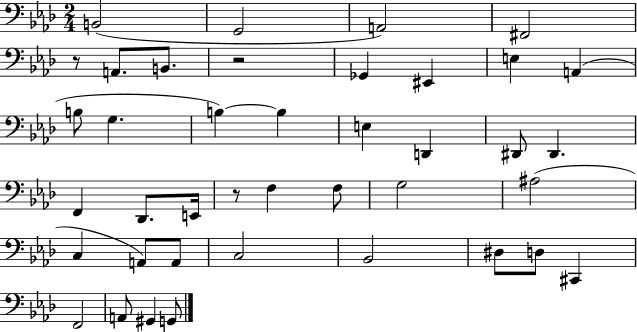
{
  \clef bass
  \numericTimeSignature
  \time 2/4
  \key aes \major
  b,2( | g,2 | a,2) | fis,2 | \break r8 a,8. b,8. | r2 | ges,4 eis,4 | e4 a,4( | \break b8 g4. | b4~) b4 | e4 d,4 | dis,8 dis,4. | \break f,4 des,8. e,16 | r8 f4 f8 | g2 | ais2( | \break c4 a,8) a,8 | c2 | bes,2 | dis8 d8 cis,4 | \break f,2 | a,8 gis,4 g,8 | \bar "|."
}